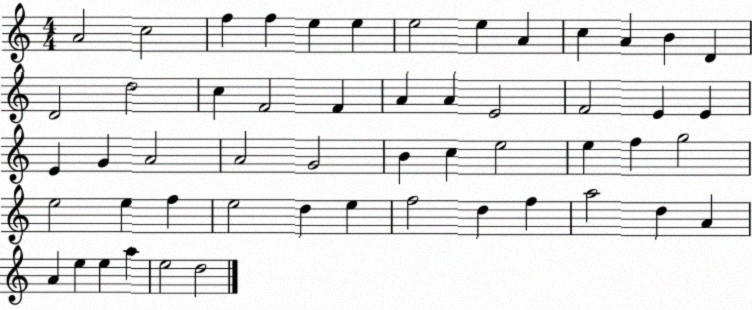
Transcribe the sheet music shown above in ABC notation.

X:1
T:
M:4/4
L:1/8
K:C
A4 c4 | f2 f2 e2 e2 | e4 e2 A2 | c2 A2 B2 D2 |
D4 d4 | c2 F4 F2 | A2 A2 E4 | F4 E2 E2 |
E2 G2 A4 | A4 G4 | B2 c2 e4 | e2 f2 g4 |
e4 e2 f2 | e4 d2 e2 | f4 d2 f2 | a4 d2 A2 |
A2 e2 e2 a2 | e4 d4 |]